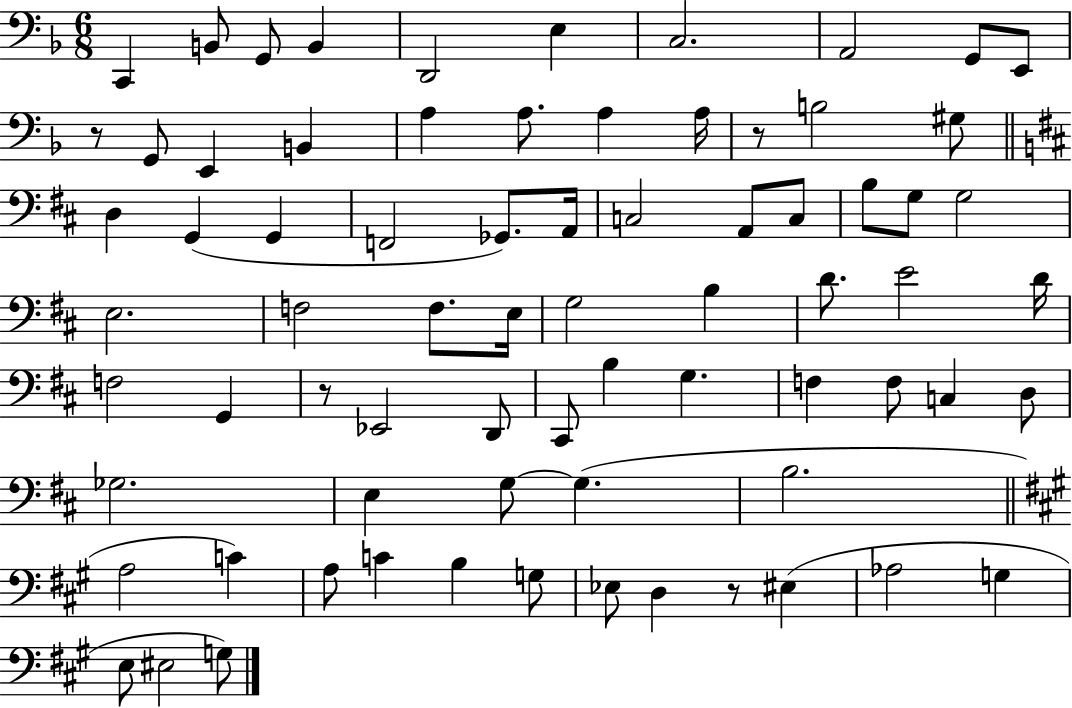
C2/q B2/e G2/e B2/q D2/h E3/q C3/h. A2/h G2/e E2/e R/e G2/e E2/q B2/q A3/q A3/e. A3/q A3/s R/e B3/h G#3/e D3/q G2/q G2/q F2/h Gb2/e. A2/s C3/h A2/e C3/e B3/e G3/e G3/h E3/h. F3/h F3/e. E3/s G3/h B3/q D4/e. E4/h D4/s F3/h G2/q R/e Eb2/h D2/e C#2/e B3/q G3/q. F3/q F3/e C3/q D3/e Gb3/h. E3/q G3/e G3/q. B3/h. A3/h C4/q A3/e C4/q B3/q G3/e Eb3/e D3/q R/e E#3/q Ab3/h G3/q E3/e E#3/h G3/e